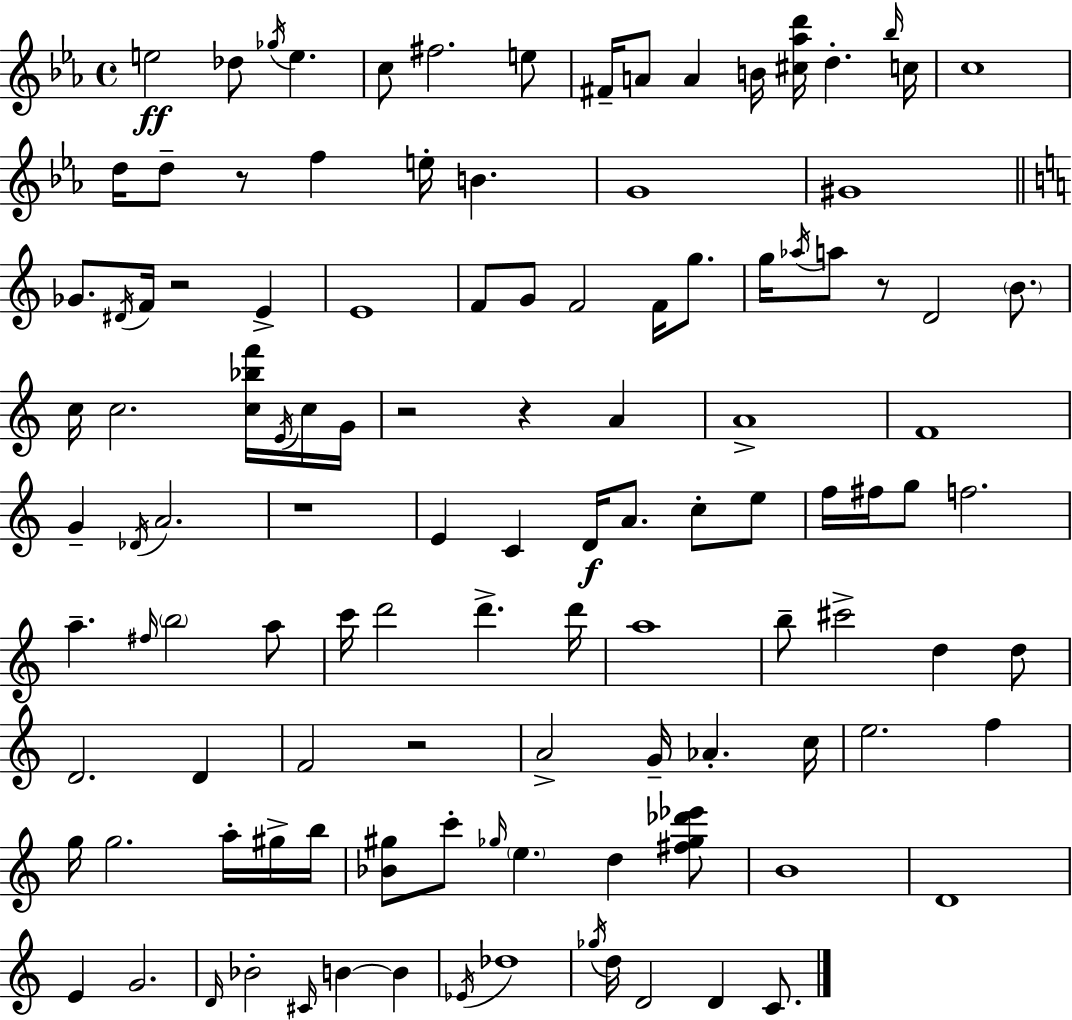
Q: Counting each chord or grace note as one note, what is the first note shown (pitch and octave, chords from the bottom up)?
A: E5